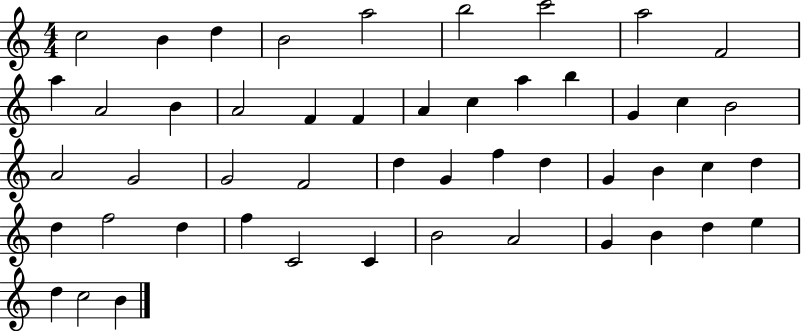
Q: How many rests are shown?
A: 0